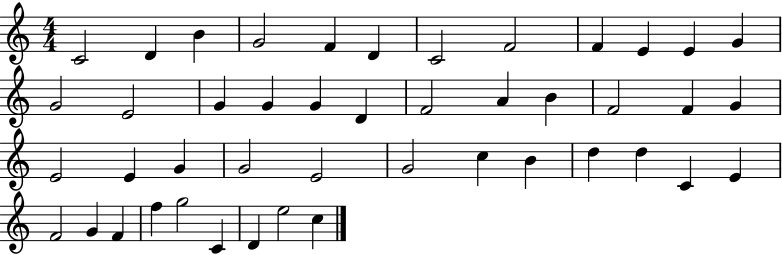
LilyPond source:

{
  \clef treble
  \numericTimeSignature
  \time 4/4
  \key c \major
  c'2 d'4 b'4 | g'2 f'4 d'4 | c'2 f'2 | f'4 e'4 e'4 g'4 | \break g'2 e'2 | g'4 g'4 g'4 d'4 | f'2 a'4 b'4 | f'2 f'4 g'4 | \break e'2 e'4 g'4 | g'2 e'2 | g'2 c''4 b'4 | d''4 d''4 c'4 e'4 | \break f'2 g'4 f'4 | f''4 g''2 c'4 | d'4 e''2 c''4 | \bar "|."
}